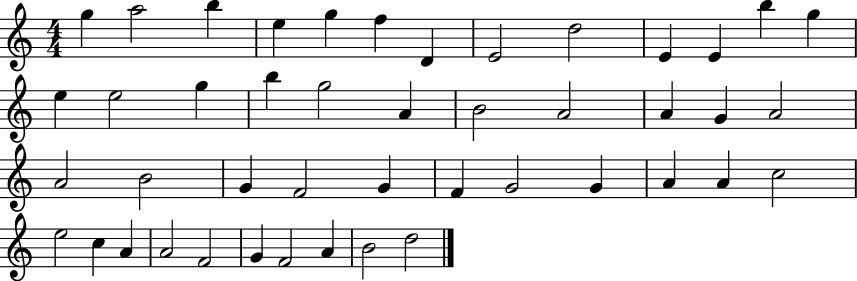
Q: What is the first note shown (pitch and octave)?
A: G5